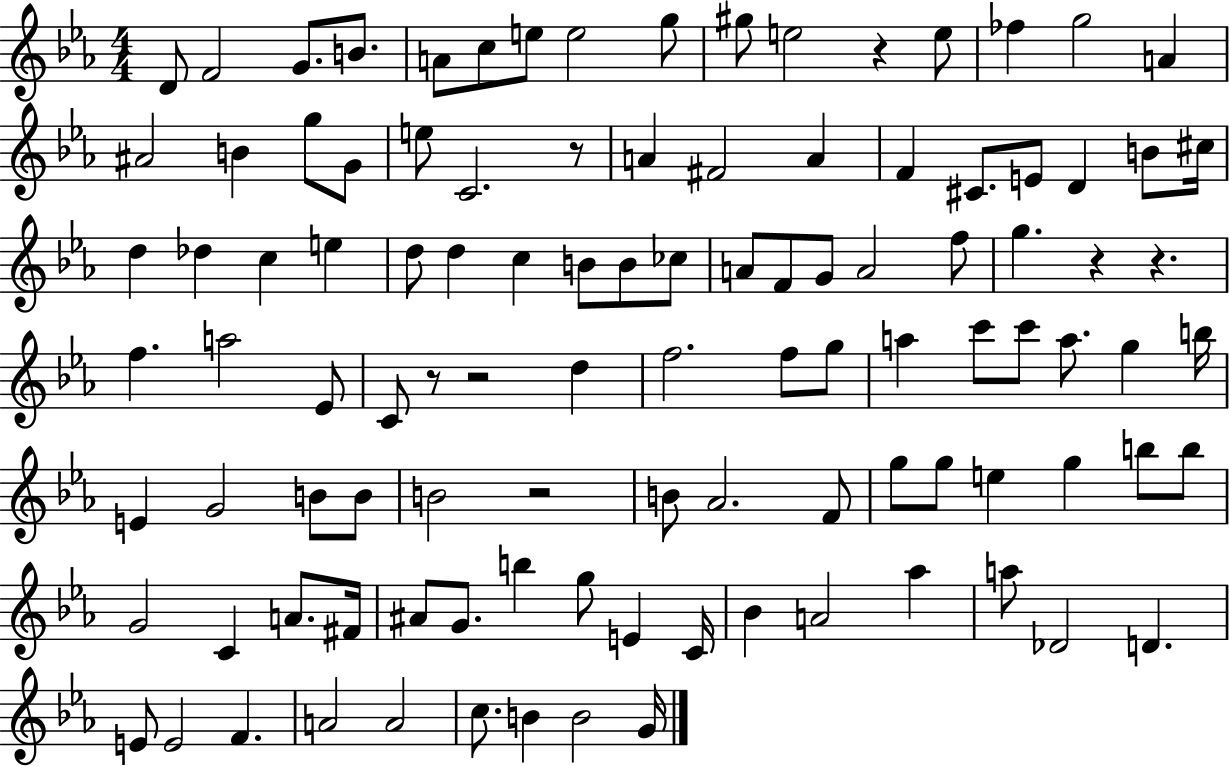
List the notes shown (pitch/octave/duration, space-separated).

D4/e F4/h G4/e. B4/e. A4/e C5/e E5/e E5/h G5/e G#5/e E5/h R/q E5/e Fb5/q G5/h A4/q A#4/h B4/q G5/e G4/e E5/e C4/h. R/e A4/q F#4/h A4/q F4/q C#4/e. E4/e D4/q B4/e C#5/s D5/q Db5/q C5/q E5/q D5/e D5/q C5/q B4/e B4/e Cb5/e A4/e F4/e G4/e A4/h F5/e G5/q. R/q R/q. F5/q. A5/h Eb4/e C4/e R/e R/h D5/q F5/h. F5/e G5/e A5/q C6/e C6/e A5/e. G5/q B5/s E4/q G4/h B4/e B4/e B4/h R/h B4/e Ab4/h. F4/e G5/e G5/e E5/q G5/q B5/e B5/e G4/h C4/q A4/e. F#4/s A#4/e G4/e. B5/q G5/e E4/q C4/s Bb4/q A4/h Ab5/q A5/e Db4/h D4/q. E4/e E4/h F4/q. A4/h A4/h C5/e. B4/q B4/h G4/s